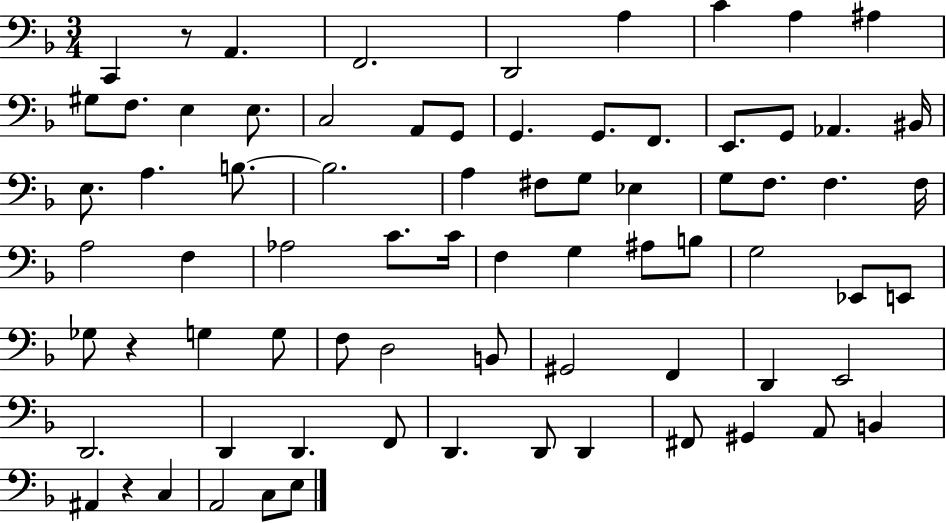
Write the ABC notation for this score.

X:1
T:
M:3/4
L:1/8
K:F clef=bass
C,,2 z A,,3 | F,,6 | D,,4 A,2 | C2 A,2 ^A,2 |
^G, F,3/2 E,2 E,3/2 | C,4 A,, G,, | G,,3 G,,3/2 F,,3/2 | E,,3/2 G,, _A,,3 ^B,,/2 |
E,3/2 A,3 =B,3/2- | =B,6 | A,2 ^F, G, _E,2 | G, F,3/2 F,3 F,/2 |
A,4 F,2 | _A,4 C3/2 C/2 | F,2 G,2 ^A, =B, | G,4 _E,, =E,, |
_G, z2 =G,2 =G, | F, D,4 =B,, | ^G,,4 F,,2 | D,,2 E,,4 |
D,,6 | D,,2 D,,3 F,, | D,,3 D,, D,,2 | ^F,, ^G,,2 A,, =B,,2 |
^A,,2 z2 C,2 | A,,4 C, E, |]